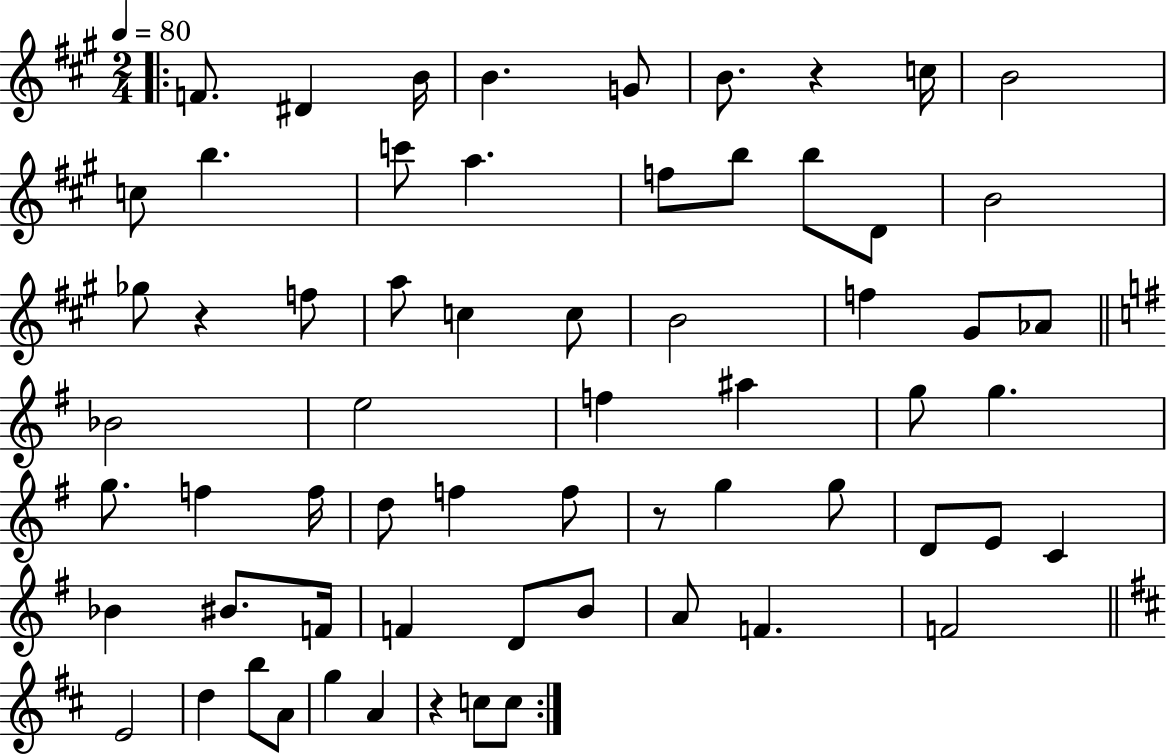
F4/e. D#4/q B4/s B4/q. G4/e B4/e. R/q C5/s B4/h C5/e B5/q. C6/e A5/q. F5/e B5/e B5/e D4/e B4/h Gb5/e R/q F5/e A5/e C5/q C5/e B4/h F5/q G#4/e Ab4/e Bb4/h E5/h F5/q A#5/q G5/e G5/q. G5/e. F5/q F5/s D5/e F5/q F5/e R/e G5/q G5/e D4/e E4/e C4/q Bb4/q B#4/e. F4/s F4/q D4/e B4/e A4/e F4/q. F4/h E4/h D5/q B5/e A4/e G5/q A4/q R/q C5/e C5/e